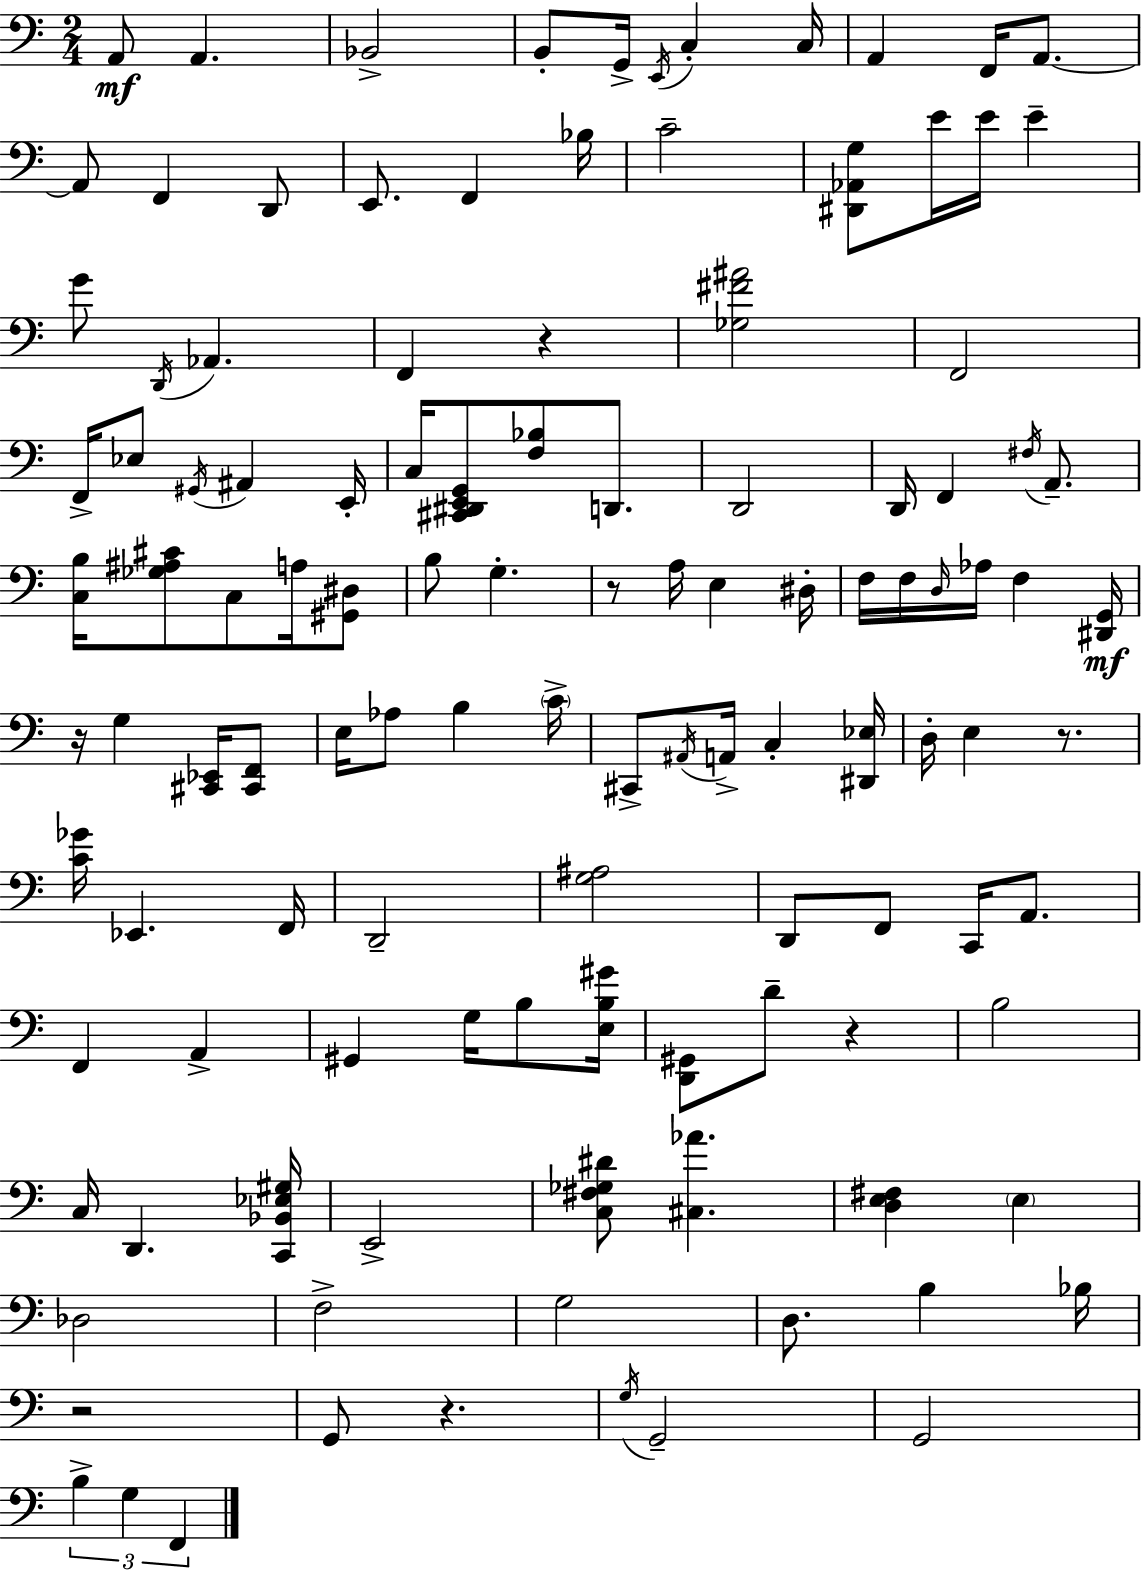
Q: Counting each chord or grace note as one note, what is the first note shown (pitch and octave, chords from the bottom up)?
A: A2